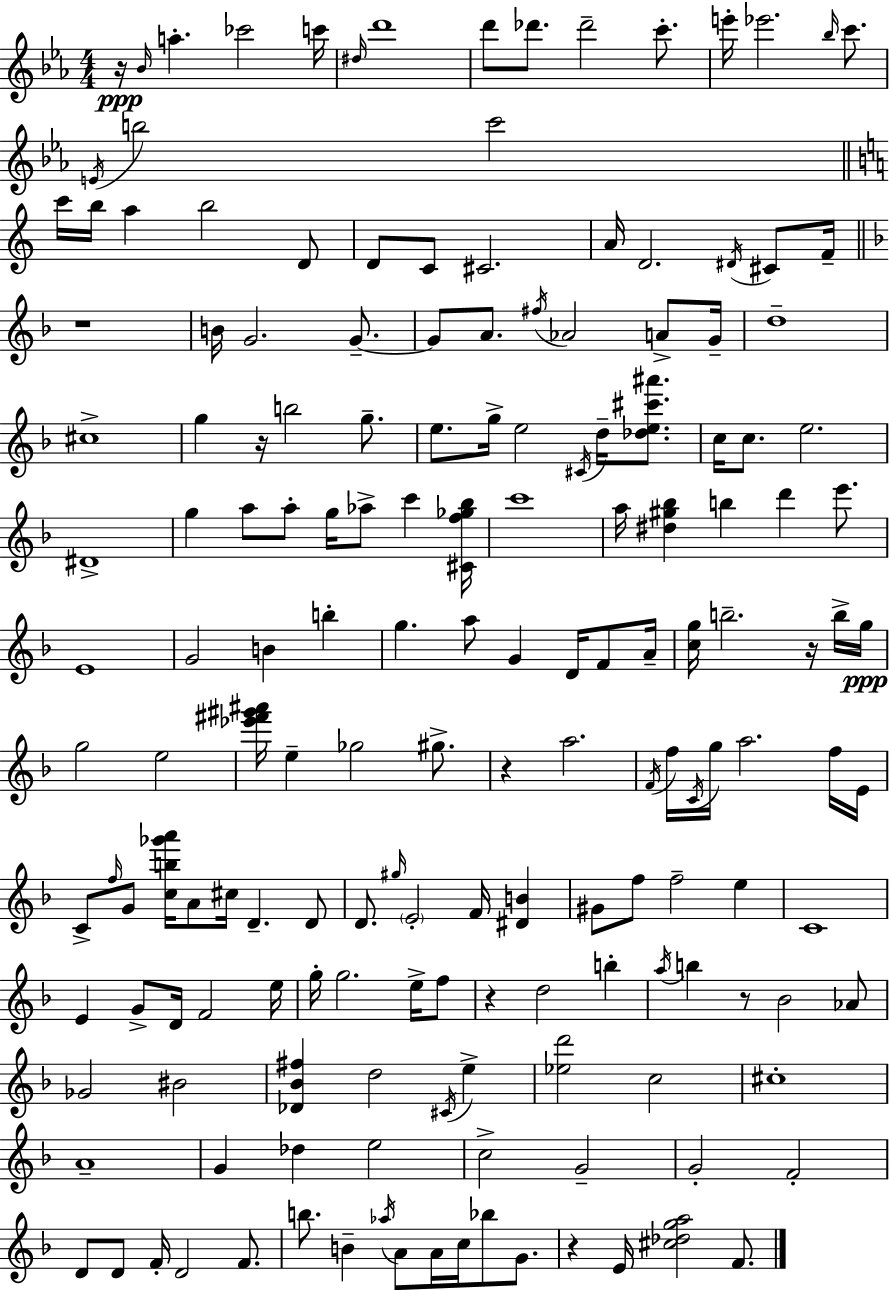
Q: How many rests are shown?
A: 8